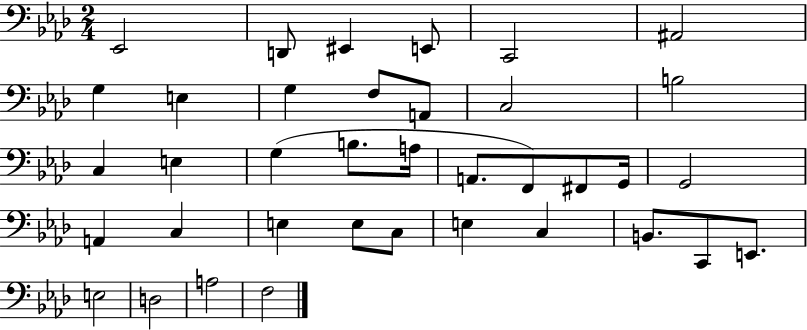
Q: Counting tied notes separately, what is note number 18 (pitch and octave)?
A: A3